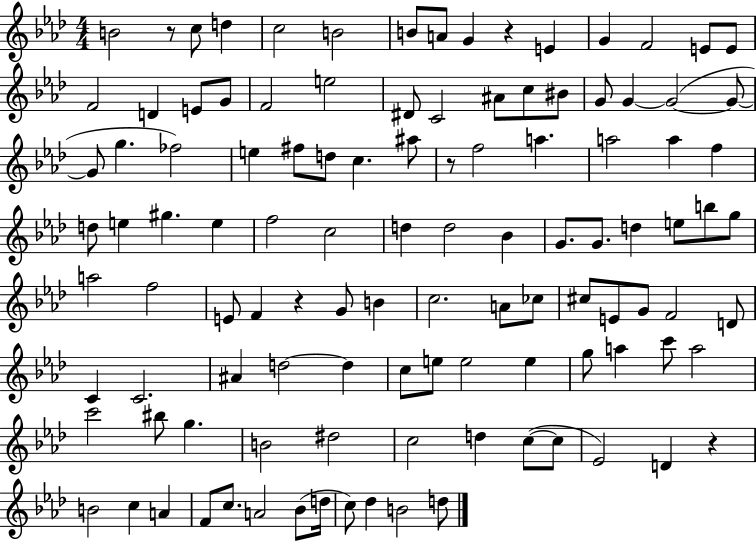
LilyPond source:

{
  \clef treble
  \numericTimeSignature
  \time 4/4
  \key aes \major
  b'2 r8 c''8 d''4 | c''2 b'2 | b'8 a'8 g'4 r4 e'4 | g'4 f'2 e'8 e'8 | \break f'2 d'4 e'8 g'8 | f'2 e''2 | dis'8 c'2 ais'8 c''8 bis'8 | g'8 g'4~ g'2~( g'8~ | \break g'8 g''4. fes''2) | e''4 fis''8 d''8 c''4. ais''8 | r8 f''2 a''4. | a''2 a''4 f''4 | \break d''8 e''4 gis''4. e''4 | f''2 c''2 | d''4 d''2 bes'4 | g'8. g'8. d''4 e''8 b''8 g''8 | \break a''2 f''2 | e'8 f'4 r4 g'8 b'4 | c''2. a'8 ces''8 | cis''8 e'8 g'8 f'2 d'8 | \break c'4 c'2. | ais'4 d''2~ d''4 | c''8 e''8 e''2 e''4 | g''8 a''4 c'''8 a''2 | \break c'''2 bis''8 g''4. | b'2 dis''2 | c''2 d''4 c''8~( c''8 | ees'2) d'4 r4 | \break b'2 c''4 a'4 | f'8 c''8. a'2 bes'8( d''16 | c''8) des''4 b'2 d''8 | \bar "|."
}